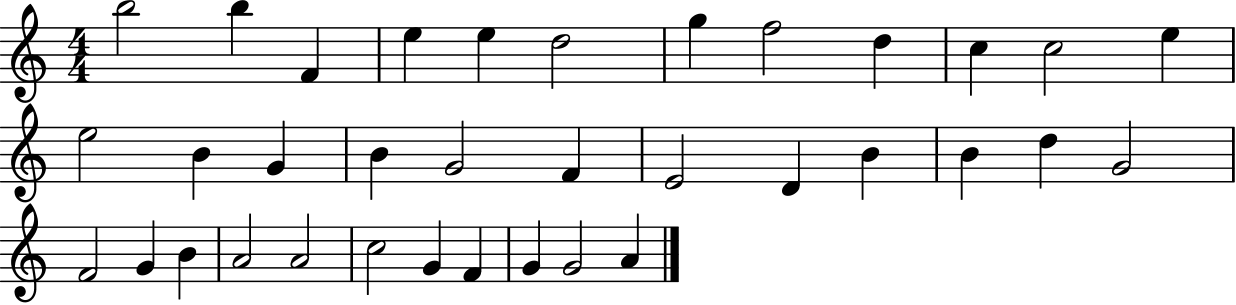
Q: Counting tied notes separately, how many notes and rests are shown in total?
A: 35